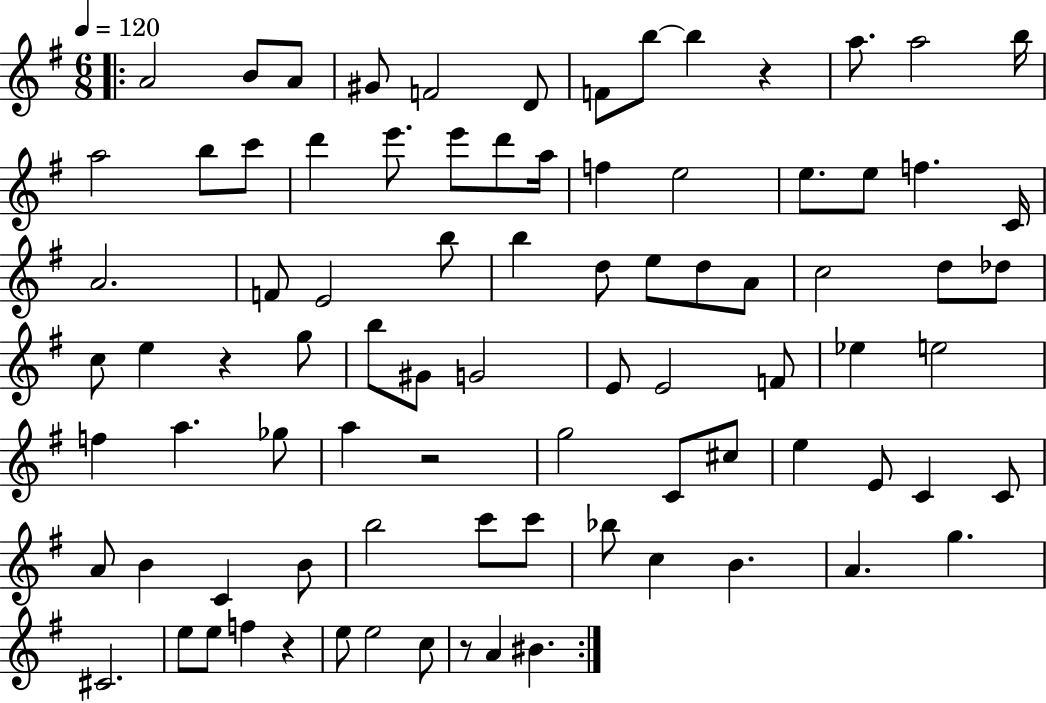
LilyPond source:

{
  \clef treble
  \numericTimeSignature
  \time 6/8
  \key g \major
  \tempo 4 = 120
  \repeat volta 2 { \bar ".|:" a'2 b'8 a'8 | gis'8 f'2 d'8 | f'8 b''8~ b''4 r4 | a''8. a''2 b''16 | \break a''2 b''8 c'''8 | d'''4 e'''8. e'''8 d'''8 a''16 | f''4 e''2 | e''8. e''8 f''4. c'16 | \break a'2. | f'8 e'2 b''8 | b''4 d''8 e''8 d''8 a'8 | c''2 d''8 des''8 | \break c''8 e''4 r4 g''8 | b''8 gis'8 g'2 | e'8 e'2 f'8 | ees''4 e''2 | \break f''4 a''4. ges''8 | a''4 r2 | g''2 c'8 cis''8 | e''4 e'8 c'4 c'8 | \break a'8 b'4 c'4 b'8 | b''2 c'''8 c'''8 | bes''8 c''4 b'4. | a'4. g''4. | \break cis'2. | e''8 e''8 f''4 r4 | e''8 e''2 c''8 | r8 a'4 bis'4. | \break }
}